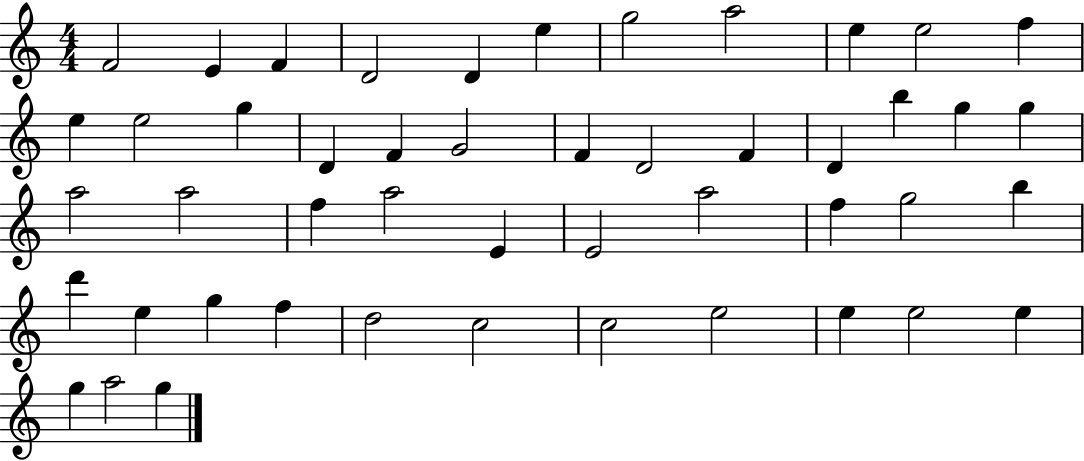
F4/h E4/q F4/q D4/h D4/q E5/q G5/h A5/h E5/q E5/h F5/q E5/q E5/h G5/q D4/q F4/q G4/h F4/q D4/h F4/q D4/q B5/q G5/q G5/q A5/h A5/h F5/q A5/h E4/q E4/h A5/h F5/q G5/h B5/q D6/q E5/q G5/q F5/q D5/h C5/h C5/h E5/h E5/q E5/h E5/q G5/q A5/h G5/q